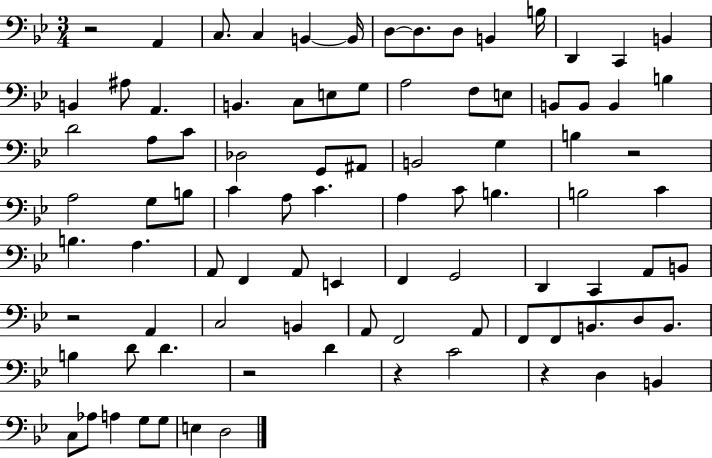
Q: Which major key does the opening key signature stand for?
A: Bb major